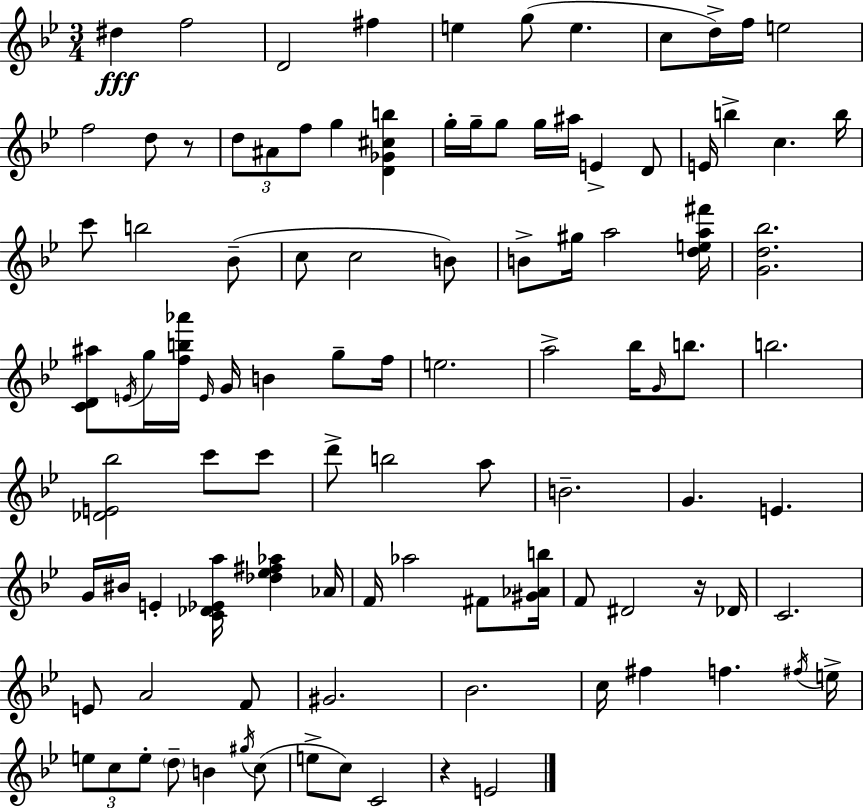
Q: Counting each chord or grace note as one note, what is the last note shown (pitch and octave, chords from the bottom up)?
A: E4